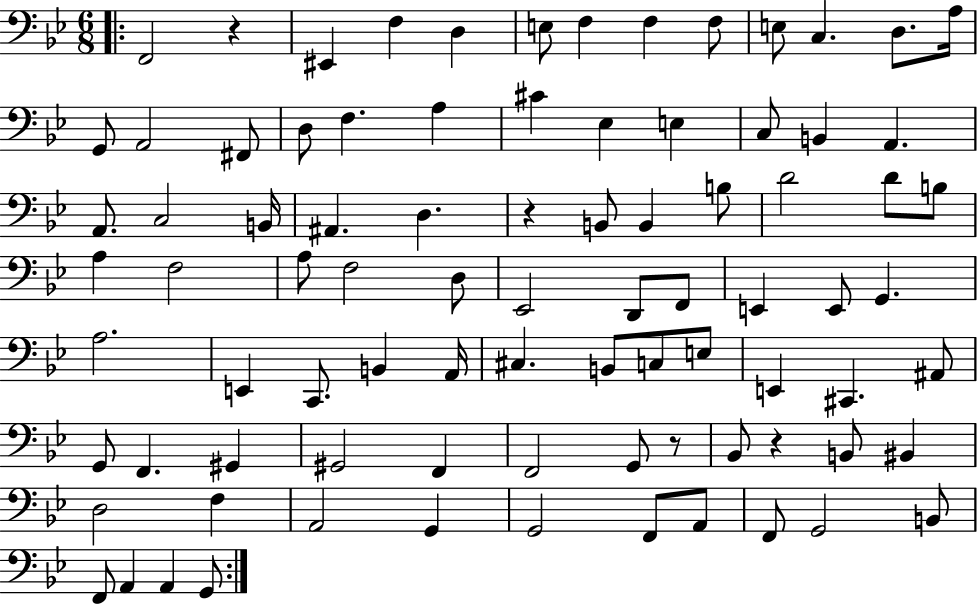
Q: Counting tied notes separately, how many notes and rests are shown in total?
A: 86